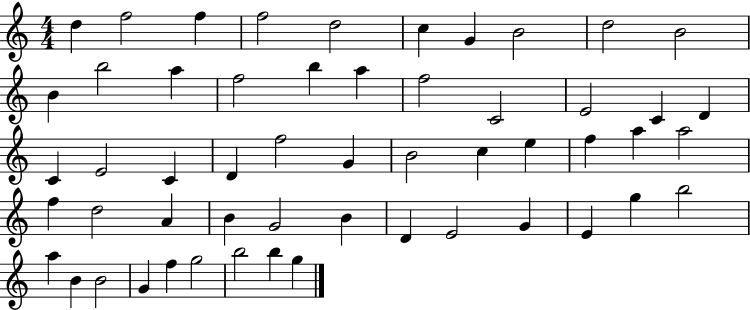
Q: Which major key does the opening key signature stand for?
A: C major